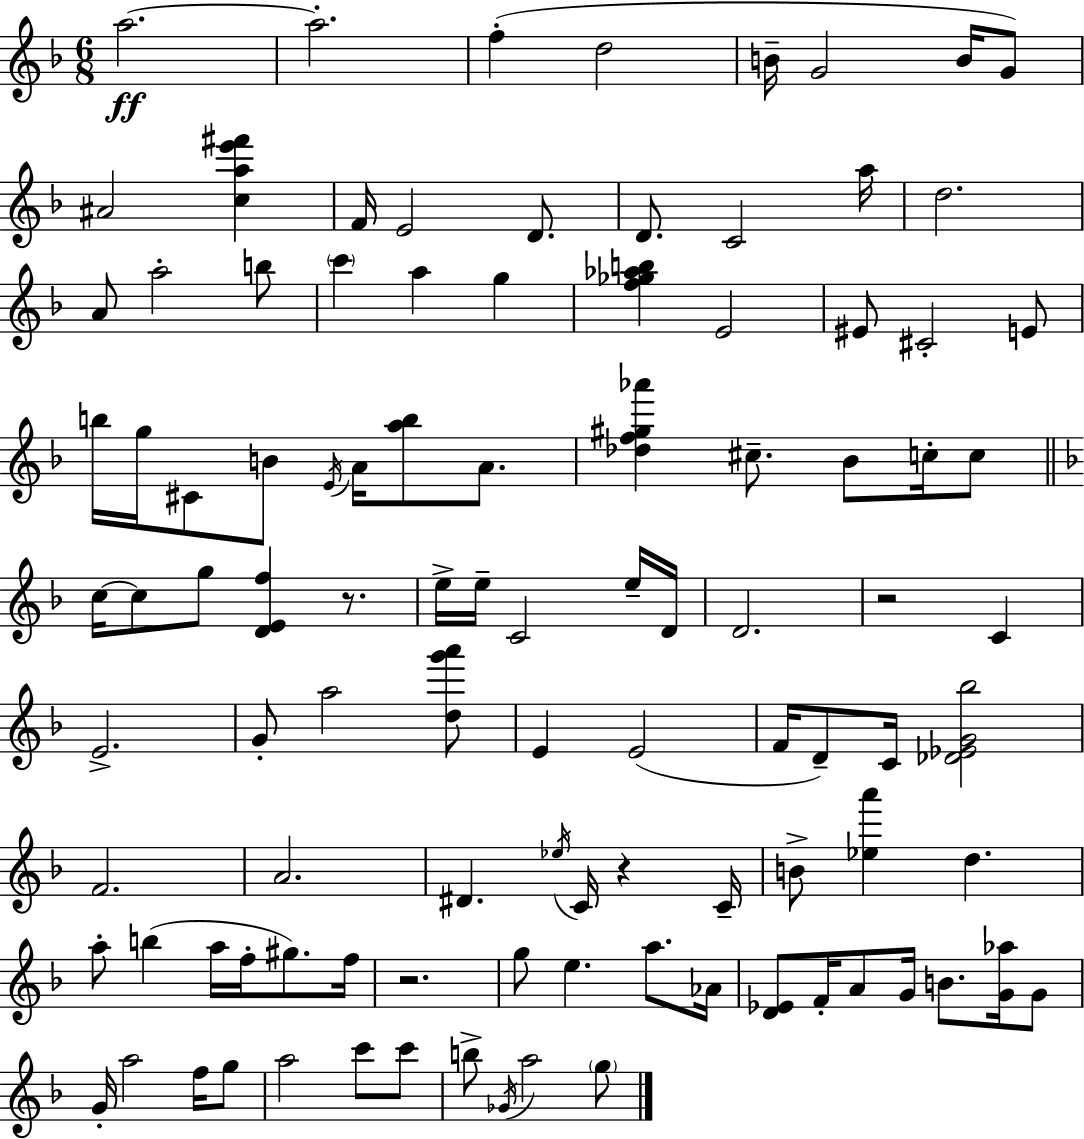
A5/h. A5/h. F5/q D5/h B4/s G4/h B4/s G4/e A#4/h [C5,A5,E6,F#6]/q F4/s E4/h D4/e. D4/e. C4/h A5/s D5/h. A4/e A5/h B5/e C6/q A5/q G5/q [F5,Gb5,Ab5,B5]/q E4/h E#4/e C#4/h E4/e B5/s G5/s C#4/e B4/e {E4/s} A4/s [A5,B5]/e A4/e. [Db5,F5,G#5,Ab6]/q C#5/e. Bb4/e C5/s C5/e C5/s C5/e G5/e [D4,E4,F5]/q R/e. E5/s E5/s C4/h E5/s D4/s D4/h. R/h C4/q E4/h. G4/e A5/h [D5,G6,A6]/e E4/q E4/h F4/s D4/e C4/s [Db4,Eb4,G4,Bb5]/h F4/h. A4/h. D#4/q. {Eb5/s} C4/s R/q C4/s B4/e [Eb5,A6]/q D5/q. A5/e B5/q A5/s F5/s G#5/e. F5/s R/h. G5/e E5/q. A5/e. Ab4/s [D4,Eb4]/e F4/s A4/e G4/s B4/e. [G4,Ab5]/s G4/e G4/s A5/h F5/s G5/e A5/h C6/e C6/e B5/e {Gb4/s} A5/h G5/e